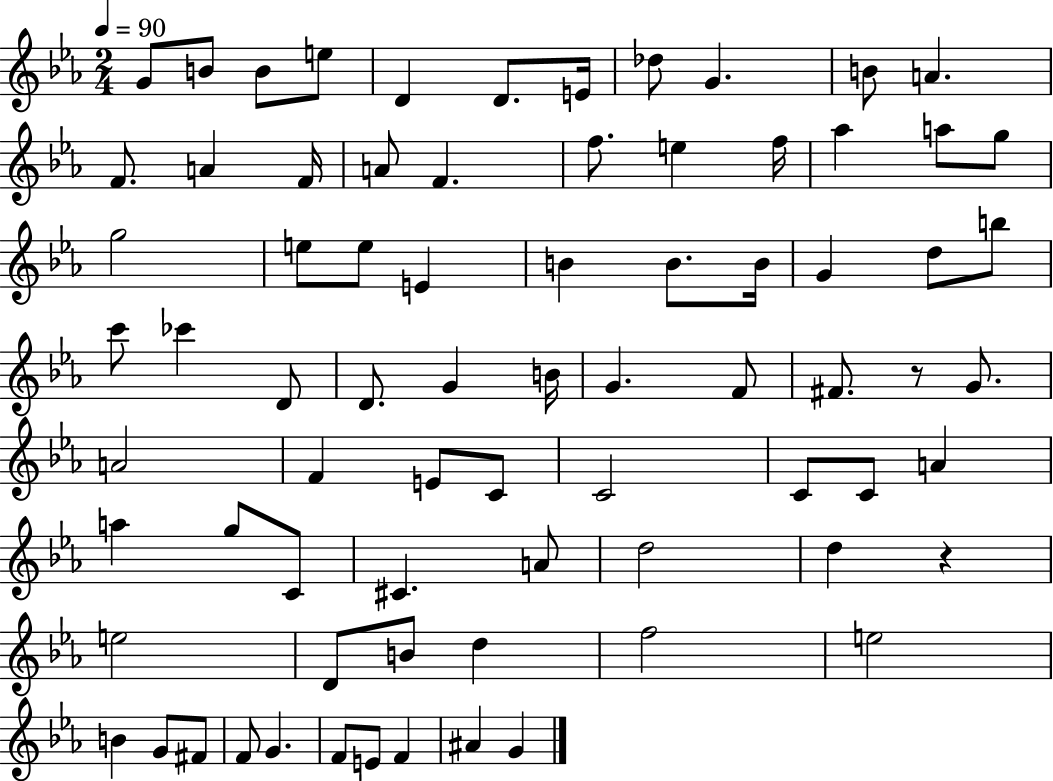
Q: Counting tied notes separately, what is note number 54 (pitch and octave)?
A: C#4